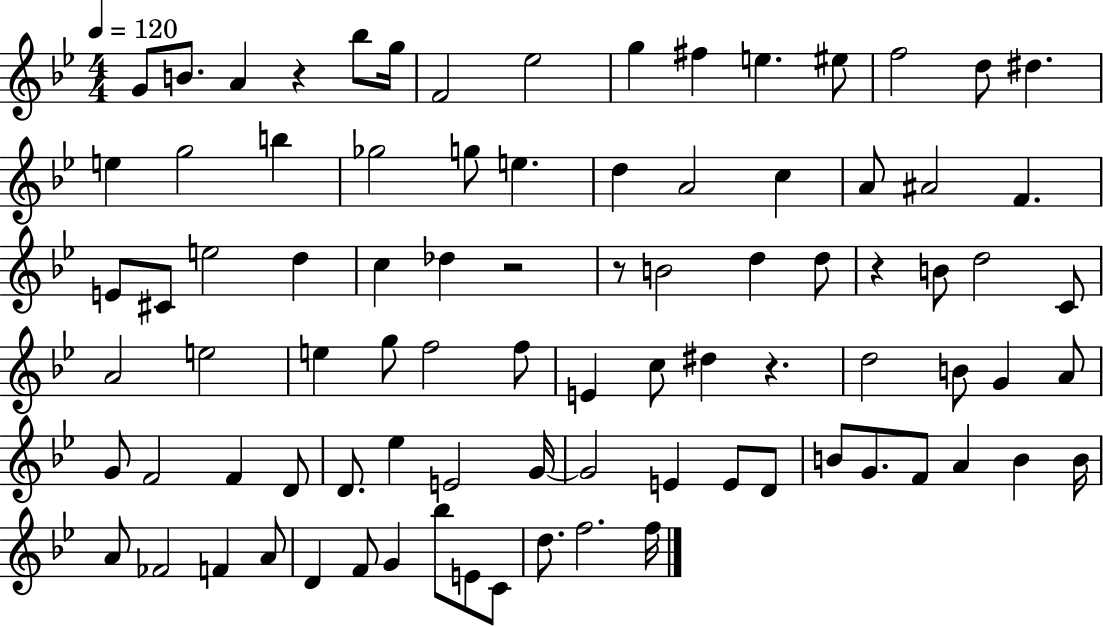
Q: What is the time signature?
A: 4/4